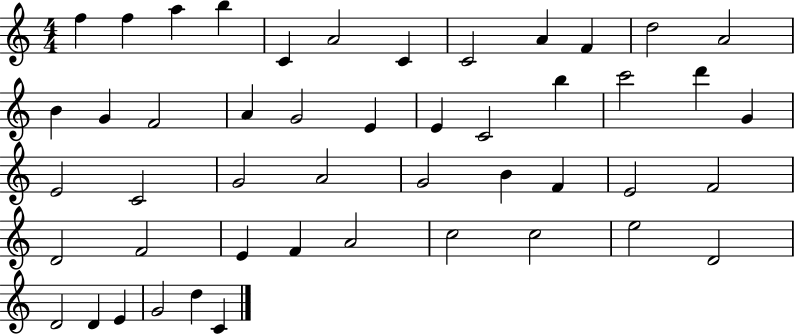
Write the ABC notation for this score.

X:1
T:
M:4/4
L:1/8
K:C
f2 f2 a2 b2 | C2 A4 C2 | C4 A2 F2 | d4 A4 |
B2 G2 F4 | A2 G4 E2 | E2 C4 b2 | c'4 d'2 G2 |
E4 C4 | G4 A4 | G4 B2 F2 | E4 F4 |
D4 F4 | E2 F2 A4 | c4 c4 | e4 D4 |
D4 D2 E2 | G4 d2 C2 |]